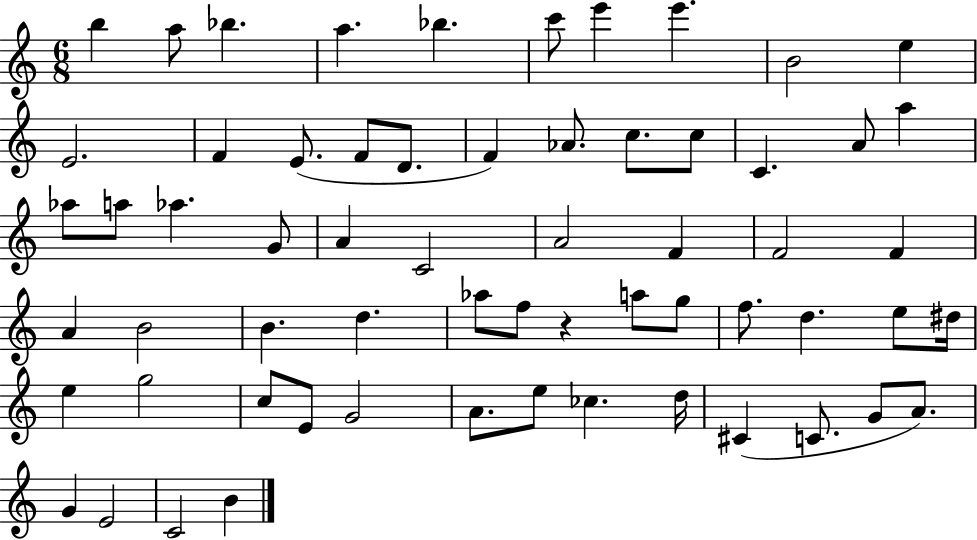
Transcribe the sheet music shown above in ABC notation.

X:1
T:
M:6/8
L:1/8
K:C
b2 a _b3 | a3 _b3 | c' e'2 e'3 | B4 e2 |
E6 | F2 (E3/2 F D3/2 | F2) _A3/2 c3/2 c | C3 A a2 |
_a =a _a3 G | A2 C4 | A4 F2 | F4 F2 |
A2 B4 | B3 d3 | _a f z2 =a g | f3/2 d3 e ^d/2 |
e2 g4 | c E G4 | A3/2 e _c3 d/2 | (^C2 =C3/2 G A3/2) |
G2 E4 | C4 B2 |]